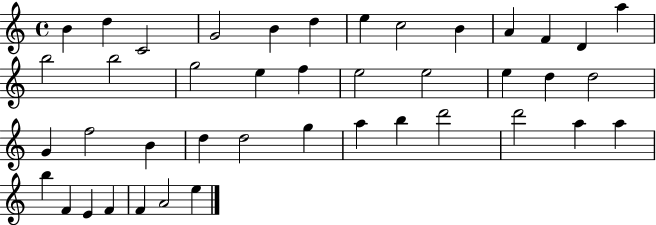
B4/q D5/q C4/h G4/h B4/q D5/q E5/q C5/h B4/q A4/q F4/q D4/q A5/q B5/h B5/h G5/h E5/q F5/q E5/h E5/h E5/q D5/q D5/h G4/q F5/h B4/q D5/q D5/h G5/q A5/q B5/q D6/h D6/h A5/q A5/q B5/q F4/q E4/q F4/q F4/q A4/h E5/q